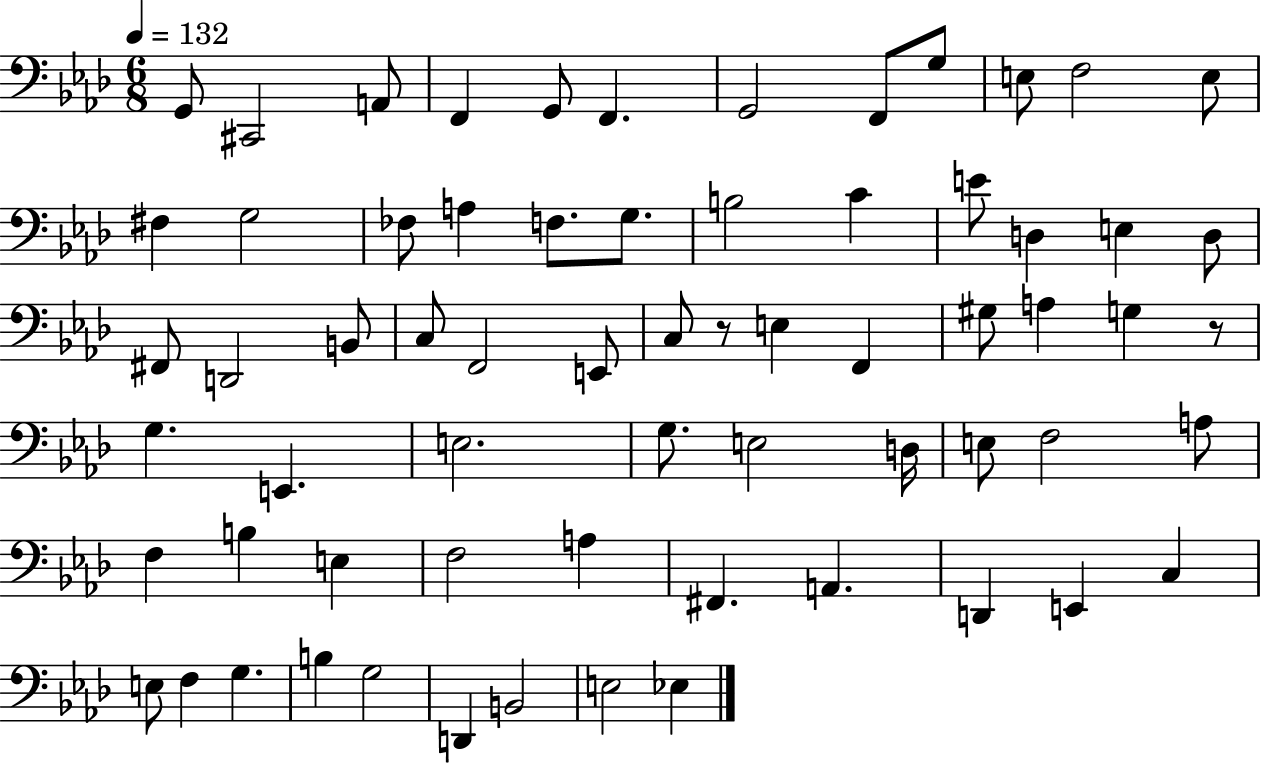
X:1
T:
M:6/8
L:1/8
Q:1/4=132
K:Ab clef=bass
G,, ^C,,4 =A,, | F,,2 G,, F,,3 | G,,4 F,, G, | =E, F,4 =E, |
^F,2 G,4 | _F, =A,2 =F,3/2 G,3/2 | =B,4 C2 | =E =D,2 =E,2 =D, |
^F,, =D,,4 =B,, | C, F,,4 =E,, | C, z =E,2 F,,2 | ^G, =A,2 =G,2 z |
G,3 =E,,3 | =E,6 | G,3/2 =E,4 =D,/2 | =E, F,4 =A, |
F,2 =B,2 =E,2 | F,4 =A,2 | ^F,,3 =A,,3 | =D,,2 =E,,2 C,2 |
=E, F,2 G,3 | =B,2 G,4 | =D,,2 =B,,4 | =E,4 _E,2 |]